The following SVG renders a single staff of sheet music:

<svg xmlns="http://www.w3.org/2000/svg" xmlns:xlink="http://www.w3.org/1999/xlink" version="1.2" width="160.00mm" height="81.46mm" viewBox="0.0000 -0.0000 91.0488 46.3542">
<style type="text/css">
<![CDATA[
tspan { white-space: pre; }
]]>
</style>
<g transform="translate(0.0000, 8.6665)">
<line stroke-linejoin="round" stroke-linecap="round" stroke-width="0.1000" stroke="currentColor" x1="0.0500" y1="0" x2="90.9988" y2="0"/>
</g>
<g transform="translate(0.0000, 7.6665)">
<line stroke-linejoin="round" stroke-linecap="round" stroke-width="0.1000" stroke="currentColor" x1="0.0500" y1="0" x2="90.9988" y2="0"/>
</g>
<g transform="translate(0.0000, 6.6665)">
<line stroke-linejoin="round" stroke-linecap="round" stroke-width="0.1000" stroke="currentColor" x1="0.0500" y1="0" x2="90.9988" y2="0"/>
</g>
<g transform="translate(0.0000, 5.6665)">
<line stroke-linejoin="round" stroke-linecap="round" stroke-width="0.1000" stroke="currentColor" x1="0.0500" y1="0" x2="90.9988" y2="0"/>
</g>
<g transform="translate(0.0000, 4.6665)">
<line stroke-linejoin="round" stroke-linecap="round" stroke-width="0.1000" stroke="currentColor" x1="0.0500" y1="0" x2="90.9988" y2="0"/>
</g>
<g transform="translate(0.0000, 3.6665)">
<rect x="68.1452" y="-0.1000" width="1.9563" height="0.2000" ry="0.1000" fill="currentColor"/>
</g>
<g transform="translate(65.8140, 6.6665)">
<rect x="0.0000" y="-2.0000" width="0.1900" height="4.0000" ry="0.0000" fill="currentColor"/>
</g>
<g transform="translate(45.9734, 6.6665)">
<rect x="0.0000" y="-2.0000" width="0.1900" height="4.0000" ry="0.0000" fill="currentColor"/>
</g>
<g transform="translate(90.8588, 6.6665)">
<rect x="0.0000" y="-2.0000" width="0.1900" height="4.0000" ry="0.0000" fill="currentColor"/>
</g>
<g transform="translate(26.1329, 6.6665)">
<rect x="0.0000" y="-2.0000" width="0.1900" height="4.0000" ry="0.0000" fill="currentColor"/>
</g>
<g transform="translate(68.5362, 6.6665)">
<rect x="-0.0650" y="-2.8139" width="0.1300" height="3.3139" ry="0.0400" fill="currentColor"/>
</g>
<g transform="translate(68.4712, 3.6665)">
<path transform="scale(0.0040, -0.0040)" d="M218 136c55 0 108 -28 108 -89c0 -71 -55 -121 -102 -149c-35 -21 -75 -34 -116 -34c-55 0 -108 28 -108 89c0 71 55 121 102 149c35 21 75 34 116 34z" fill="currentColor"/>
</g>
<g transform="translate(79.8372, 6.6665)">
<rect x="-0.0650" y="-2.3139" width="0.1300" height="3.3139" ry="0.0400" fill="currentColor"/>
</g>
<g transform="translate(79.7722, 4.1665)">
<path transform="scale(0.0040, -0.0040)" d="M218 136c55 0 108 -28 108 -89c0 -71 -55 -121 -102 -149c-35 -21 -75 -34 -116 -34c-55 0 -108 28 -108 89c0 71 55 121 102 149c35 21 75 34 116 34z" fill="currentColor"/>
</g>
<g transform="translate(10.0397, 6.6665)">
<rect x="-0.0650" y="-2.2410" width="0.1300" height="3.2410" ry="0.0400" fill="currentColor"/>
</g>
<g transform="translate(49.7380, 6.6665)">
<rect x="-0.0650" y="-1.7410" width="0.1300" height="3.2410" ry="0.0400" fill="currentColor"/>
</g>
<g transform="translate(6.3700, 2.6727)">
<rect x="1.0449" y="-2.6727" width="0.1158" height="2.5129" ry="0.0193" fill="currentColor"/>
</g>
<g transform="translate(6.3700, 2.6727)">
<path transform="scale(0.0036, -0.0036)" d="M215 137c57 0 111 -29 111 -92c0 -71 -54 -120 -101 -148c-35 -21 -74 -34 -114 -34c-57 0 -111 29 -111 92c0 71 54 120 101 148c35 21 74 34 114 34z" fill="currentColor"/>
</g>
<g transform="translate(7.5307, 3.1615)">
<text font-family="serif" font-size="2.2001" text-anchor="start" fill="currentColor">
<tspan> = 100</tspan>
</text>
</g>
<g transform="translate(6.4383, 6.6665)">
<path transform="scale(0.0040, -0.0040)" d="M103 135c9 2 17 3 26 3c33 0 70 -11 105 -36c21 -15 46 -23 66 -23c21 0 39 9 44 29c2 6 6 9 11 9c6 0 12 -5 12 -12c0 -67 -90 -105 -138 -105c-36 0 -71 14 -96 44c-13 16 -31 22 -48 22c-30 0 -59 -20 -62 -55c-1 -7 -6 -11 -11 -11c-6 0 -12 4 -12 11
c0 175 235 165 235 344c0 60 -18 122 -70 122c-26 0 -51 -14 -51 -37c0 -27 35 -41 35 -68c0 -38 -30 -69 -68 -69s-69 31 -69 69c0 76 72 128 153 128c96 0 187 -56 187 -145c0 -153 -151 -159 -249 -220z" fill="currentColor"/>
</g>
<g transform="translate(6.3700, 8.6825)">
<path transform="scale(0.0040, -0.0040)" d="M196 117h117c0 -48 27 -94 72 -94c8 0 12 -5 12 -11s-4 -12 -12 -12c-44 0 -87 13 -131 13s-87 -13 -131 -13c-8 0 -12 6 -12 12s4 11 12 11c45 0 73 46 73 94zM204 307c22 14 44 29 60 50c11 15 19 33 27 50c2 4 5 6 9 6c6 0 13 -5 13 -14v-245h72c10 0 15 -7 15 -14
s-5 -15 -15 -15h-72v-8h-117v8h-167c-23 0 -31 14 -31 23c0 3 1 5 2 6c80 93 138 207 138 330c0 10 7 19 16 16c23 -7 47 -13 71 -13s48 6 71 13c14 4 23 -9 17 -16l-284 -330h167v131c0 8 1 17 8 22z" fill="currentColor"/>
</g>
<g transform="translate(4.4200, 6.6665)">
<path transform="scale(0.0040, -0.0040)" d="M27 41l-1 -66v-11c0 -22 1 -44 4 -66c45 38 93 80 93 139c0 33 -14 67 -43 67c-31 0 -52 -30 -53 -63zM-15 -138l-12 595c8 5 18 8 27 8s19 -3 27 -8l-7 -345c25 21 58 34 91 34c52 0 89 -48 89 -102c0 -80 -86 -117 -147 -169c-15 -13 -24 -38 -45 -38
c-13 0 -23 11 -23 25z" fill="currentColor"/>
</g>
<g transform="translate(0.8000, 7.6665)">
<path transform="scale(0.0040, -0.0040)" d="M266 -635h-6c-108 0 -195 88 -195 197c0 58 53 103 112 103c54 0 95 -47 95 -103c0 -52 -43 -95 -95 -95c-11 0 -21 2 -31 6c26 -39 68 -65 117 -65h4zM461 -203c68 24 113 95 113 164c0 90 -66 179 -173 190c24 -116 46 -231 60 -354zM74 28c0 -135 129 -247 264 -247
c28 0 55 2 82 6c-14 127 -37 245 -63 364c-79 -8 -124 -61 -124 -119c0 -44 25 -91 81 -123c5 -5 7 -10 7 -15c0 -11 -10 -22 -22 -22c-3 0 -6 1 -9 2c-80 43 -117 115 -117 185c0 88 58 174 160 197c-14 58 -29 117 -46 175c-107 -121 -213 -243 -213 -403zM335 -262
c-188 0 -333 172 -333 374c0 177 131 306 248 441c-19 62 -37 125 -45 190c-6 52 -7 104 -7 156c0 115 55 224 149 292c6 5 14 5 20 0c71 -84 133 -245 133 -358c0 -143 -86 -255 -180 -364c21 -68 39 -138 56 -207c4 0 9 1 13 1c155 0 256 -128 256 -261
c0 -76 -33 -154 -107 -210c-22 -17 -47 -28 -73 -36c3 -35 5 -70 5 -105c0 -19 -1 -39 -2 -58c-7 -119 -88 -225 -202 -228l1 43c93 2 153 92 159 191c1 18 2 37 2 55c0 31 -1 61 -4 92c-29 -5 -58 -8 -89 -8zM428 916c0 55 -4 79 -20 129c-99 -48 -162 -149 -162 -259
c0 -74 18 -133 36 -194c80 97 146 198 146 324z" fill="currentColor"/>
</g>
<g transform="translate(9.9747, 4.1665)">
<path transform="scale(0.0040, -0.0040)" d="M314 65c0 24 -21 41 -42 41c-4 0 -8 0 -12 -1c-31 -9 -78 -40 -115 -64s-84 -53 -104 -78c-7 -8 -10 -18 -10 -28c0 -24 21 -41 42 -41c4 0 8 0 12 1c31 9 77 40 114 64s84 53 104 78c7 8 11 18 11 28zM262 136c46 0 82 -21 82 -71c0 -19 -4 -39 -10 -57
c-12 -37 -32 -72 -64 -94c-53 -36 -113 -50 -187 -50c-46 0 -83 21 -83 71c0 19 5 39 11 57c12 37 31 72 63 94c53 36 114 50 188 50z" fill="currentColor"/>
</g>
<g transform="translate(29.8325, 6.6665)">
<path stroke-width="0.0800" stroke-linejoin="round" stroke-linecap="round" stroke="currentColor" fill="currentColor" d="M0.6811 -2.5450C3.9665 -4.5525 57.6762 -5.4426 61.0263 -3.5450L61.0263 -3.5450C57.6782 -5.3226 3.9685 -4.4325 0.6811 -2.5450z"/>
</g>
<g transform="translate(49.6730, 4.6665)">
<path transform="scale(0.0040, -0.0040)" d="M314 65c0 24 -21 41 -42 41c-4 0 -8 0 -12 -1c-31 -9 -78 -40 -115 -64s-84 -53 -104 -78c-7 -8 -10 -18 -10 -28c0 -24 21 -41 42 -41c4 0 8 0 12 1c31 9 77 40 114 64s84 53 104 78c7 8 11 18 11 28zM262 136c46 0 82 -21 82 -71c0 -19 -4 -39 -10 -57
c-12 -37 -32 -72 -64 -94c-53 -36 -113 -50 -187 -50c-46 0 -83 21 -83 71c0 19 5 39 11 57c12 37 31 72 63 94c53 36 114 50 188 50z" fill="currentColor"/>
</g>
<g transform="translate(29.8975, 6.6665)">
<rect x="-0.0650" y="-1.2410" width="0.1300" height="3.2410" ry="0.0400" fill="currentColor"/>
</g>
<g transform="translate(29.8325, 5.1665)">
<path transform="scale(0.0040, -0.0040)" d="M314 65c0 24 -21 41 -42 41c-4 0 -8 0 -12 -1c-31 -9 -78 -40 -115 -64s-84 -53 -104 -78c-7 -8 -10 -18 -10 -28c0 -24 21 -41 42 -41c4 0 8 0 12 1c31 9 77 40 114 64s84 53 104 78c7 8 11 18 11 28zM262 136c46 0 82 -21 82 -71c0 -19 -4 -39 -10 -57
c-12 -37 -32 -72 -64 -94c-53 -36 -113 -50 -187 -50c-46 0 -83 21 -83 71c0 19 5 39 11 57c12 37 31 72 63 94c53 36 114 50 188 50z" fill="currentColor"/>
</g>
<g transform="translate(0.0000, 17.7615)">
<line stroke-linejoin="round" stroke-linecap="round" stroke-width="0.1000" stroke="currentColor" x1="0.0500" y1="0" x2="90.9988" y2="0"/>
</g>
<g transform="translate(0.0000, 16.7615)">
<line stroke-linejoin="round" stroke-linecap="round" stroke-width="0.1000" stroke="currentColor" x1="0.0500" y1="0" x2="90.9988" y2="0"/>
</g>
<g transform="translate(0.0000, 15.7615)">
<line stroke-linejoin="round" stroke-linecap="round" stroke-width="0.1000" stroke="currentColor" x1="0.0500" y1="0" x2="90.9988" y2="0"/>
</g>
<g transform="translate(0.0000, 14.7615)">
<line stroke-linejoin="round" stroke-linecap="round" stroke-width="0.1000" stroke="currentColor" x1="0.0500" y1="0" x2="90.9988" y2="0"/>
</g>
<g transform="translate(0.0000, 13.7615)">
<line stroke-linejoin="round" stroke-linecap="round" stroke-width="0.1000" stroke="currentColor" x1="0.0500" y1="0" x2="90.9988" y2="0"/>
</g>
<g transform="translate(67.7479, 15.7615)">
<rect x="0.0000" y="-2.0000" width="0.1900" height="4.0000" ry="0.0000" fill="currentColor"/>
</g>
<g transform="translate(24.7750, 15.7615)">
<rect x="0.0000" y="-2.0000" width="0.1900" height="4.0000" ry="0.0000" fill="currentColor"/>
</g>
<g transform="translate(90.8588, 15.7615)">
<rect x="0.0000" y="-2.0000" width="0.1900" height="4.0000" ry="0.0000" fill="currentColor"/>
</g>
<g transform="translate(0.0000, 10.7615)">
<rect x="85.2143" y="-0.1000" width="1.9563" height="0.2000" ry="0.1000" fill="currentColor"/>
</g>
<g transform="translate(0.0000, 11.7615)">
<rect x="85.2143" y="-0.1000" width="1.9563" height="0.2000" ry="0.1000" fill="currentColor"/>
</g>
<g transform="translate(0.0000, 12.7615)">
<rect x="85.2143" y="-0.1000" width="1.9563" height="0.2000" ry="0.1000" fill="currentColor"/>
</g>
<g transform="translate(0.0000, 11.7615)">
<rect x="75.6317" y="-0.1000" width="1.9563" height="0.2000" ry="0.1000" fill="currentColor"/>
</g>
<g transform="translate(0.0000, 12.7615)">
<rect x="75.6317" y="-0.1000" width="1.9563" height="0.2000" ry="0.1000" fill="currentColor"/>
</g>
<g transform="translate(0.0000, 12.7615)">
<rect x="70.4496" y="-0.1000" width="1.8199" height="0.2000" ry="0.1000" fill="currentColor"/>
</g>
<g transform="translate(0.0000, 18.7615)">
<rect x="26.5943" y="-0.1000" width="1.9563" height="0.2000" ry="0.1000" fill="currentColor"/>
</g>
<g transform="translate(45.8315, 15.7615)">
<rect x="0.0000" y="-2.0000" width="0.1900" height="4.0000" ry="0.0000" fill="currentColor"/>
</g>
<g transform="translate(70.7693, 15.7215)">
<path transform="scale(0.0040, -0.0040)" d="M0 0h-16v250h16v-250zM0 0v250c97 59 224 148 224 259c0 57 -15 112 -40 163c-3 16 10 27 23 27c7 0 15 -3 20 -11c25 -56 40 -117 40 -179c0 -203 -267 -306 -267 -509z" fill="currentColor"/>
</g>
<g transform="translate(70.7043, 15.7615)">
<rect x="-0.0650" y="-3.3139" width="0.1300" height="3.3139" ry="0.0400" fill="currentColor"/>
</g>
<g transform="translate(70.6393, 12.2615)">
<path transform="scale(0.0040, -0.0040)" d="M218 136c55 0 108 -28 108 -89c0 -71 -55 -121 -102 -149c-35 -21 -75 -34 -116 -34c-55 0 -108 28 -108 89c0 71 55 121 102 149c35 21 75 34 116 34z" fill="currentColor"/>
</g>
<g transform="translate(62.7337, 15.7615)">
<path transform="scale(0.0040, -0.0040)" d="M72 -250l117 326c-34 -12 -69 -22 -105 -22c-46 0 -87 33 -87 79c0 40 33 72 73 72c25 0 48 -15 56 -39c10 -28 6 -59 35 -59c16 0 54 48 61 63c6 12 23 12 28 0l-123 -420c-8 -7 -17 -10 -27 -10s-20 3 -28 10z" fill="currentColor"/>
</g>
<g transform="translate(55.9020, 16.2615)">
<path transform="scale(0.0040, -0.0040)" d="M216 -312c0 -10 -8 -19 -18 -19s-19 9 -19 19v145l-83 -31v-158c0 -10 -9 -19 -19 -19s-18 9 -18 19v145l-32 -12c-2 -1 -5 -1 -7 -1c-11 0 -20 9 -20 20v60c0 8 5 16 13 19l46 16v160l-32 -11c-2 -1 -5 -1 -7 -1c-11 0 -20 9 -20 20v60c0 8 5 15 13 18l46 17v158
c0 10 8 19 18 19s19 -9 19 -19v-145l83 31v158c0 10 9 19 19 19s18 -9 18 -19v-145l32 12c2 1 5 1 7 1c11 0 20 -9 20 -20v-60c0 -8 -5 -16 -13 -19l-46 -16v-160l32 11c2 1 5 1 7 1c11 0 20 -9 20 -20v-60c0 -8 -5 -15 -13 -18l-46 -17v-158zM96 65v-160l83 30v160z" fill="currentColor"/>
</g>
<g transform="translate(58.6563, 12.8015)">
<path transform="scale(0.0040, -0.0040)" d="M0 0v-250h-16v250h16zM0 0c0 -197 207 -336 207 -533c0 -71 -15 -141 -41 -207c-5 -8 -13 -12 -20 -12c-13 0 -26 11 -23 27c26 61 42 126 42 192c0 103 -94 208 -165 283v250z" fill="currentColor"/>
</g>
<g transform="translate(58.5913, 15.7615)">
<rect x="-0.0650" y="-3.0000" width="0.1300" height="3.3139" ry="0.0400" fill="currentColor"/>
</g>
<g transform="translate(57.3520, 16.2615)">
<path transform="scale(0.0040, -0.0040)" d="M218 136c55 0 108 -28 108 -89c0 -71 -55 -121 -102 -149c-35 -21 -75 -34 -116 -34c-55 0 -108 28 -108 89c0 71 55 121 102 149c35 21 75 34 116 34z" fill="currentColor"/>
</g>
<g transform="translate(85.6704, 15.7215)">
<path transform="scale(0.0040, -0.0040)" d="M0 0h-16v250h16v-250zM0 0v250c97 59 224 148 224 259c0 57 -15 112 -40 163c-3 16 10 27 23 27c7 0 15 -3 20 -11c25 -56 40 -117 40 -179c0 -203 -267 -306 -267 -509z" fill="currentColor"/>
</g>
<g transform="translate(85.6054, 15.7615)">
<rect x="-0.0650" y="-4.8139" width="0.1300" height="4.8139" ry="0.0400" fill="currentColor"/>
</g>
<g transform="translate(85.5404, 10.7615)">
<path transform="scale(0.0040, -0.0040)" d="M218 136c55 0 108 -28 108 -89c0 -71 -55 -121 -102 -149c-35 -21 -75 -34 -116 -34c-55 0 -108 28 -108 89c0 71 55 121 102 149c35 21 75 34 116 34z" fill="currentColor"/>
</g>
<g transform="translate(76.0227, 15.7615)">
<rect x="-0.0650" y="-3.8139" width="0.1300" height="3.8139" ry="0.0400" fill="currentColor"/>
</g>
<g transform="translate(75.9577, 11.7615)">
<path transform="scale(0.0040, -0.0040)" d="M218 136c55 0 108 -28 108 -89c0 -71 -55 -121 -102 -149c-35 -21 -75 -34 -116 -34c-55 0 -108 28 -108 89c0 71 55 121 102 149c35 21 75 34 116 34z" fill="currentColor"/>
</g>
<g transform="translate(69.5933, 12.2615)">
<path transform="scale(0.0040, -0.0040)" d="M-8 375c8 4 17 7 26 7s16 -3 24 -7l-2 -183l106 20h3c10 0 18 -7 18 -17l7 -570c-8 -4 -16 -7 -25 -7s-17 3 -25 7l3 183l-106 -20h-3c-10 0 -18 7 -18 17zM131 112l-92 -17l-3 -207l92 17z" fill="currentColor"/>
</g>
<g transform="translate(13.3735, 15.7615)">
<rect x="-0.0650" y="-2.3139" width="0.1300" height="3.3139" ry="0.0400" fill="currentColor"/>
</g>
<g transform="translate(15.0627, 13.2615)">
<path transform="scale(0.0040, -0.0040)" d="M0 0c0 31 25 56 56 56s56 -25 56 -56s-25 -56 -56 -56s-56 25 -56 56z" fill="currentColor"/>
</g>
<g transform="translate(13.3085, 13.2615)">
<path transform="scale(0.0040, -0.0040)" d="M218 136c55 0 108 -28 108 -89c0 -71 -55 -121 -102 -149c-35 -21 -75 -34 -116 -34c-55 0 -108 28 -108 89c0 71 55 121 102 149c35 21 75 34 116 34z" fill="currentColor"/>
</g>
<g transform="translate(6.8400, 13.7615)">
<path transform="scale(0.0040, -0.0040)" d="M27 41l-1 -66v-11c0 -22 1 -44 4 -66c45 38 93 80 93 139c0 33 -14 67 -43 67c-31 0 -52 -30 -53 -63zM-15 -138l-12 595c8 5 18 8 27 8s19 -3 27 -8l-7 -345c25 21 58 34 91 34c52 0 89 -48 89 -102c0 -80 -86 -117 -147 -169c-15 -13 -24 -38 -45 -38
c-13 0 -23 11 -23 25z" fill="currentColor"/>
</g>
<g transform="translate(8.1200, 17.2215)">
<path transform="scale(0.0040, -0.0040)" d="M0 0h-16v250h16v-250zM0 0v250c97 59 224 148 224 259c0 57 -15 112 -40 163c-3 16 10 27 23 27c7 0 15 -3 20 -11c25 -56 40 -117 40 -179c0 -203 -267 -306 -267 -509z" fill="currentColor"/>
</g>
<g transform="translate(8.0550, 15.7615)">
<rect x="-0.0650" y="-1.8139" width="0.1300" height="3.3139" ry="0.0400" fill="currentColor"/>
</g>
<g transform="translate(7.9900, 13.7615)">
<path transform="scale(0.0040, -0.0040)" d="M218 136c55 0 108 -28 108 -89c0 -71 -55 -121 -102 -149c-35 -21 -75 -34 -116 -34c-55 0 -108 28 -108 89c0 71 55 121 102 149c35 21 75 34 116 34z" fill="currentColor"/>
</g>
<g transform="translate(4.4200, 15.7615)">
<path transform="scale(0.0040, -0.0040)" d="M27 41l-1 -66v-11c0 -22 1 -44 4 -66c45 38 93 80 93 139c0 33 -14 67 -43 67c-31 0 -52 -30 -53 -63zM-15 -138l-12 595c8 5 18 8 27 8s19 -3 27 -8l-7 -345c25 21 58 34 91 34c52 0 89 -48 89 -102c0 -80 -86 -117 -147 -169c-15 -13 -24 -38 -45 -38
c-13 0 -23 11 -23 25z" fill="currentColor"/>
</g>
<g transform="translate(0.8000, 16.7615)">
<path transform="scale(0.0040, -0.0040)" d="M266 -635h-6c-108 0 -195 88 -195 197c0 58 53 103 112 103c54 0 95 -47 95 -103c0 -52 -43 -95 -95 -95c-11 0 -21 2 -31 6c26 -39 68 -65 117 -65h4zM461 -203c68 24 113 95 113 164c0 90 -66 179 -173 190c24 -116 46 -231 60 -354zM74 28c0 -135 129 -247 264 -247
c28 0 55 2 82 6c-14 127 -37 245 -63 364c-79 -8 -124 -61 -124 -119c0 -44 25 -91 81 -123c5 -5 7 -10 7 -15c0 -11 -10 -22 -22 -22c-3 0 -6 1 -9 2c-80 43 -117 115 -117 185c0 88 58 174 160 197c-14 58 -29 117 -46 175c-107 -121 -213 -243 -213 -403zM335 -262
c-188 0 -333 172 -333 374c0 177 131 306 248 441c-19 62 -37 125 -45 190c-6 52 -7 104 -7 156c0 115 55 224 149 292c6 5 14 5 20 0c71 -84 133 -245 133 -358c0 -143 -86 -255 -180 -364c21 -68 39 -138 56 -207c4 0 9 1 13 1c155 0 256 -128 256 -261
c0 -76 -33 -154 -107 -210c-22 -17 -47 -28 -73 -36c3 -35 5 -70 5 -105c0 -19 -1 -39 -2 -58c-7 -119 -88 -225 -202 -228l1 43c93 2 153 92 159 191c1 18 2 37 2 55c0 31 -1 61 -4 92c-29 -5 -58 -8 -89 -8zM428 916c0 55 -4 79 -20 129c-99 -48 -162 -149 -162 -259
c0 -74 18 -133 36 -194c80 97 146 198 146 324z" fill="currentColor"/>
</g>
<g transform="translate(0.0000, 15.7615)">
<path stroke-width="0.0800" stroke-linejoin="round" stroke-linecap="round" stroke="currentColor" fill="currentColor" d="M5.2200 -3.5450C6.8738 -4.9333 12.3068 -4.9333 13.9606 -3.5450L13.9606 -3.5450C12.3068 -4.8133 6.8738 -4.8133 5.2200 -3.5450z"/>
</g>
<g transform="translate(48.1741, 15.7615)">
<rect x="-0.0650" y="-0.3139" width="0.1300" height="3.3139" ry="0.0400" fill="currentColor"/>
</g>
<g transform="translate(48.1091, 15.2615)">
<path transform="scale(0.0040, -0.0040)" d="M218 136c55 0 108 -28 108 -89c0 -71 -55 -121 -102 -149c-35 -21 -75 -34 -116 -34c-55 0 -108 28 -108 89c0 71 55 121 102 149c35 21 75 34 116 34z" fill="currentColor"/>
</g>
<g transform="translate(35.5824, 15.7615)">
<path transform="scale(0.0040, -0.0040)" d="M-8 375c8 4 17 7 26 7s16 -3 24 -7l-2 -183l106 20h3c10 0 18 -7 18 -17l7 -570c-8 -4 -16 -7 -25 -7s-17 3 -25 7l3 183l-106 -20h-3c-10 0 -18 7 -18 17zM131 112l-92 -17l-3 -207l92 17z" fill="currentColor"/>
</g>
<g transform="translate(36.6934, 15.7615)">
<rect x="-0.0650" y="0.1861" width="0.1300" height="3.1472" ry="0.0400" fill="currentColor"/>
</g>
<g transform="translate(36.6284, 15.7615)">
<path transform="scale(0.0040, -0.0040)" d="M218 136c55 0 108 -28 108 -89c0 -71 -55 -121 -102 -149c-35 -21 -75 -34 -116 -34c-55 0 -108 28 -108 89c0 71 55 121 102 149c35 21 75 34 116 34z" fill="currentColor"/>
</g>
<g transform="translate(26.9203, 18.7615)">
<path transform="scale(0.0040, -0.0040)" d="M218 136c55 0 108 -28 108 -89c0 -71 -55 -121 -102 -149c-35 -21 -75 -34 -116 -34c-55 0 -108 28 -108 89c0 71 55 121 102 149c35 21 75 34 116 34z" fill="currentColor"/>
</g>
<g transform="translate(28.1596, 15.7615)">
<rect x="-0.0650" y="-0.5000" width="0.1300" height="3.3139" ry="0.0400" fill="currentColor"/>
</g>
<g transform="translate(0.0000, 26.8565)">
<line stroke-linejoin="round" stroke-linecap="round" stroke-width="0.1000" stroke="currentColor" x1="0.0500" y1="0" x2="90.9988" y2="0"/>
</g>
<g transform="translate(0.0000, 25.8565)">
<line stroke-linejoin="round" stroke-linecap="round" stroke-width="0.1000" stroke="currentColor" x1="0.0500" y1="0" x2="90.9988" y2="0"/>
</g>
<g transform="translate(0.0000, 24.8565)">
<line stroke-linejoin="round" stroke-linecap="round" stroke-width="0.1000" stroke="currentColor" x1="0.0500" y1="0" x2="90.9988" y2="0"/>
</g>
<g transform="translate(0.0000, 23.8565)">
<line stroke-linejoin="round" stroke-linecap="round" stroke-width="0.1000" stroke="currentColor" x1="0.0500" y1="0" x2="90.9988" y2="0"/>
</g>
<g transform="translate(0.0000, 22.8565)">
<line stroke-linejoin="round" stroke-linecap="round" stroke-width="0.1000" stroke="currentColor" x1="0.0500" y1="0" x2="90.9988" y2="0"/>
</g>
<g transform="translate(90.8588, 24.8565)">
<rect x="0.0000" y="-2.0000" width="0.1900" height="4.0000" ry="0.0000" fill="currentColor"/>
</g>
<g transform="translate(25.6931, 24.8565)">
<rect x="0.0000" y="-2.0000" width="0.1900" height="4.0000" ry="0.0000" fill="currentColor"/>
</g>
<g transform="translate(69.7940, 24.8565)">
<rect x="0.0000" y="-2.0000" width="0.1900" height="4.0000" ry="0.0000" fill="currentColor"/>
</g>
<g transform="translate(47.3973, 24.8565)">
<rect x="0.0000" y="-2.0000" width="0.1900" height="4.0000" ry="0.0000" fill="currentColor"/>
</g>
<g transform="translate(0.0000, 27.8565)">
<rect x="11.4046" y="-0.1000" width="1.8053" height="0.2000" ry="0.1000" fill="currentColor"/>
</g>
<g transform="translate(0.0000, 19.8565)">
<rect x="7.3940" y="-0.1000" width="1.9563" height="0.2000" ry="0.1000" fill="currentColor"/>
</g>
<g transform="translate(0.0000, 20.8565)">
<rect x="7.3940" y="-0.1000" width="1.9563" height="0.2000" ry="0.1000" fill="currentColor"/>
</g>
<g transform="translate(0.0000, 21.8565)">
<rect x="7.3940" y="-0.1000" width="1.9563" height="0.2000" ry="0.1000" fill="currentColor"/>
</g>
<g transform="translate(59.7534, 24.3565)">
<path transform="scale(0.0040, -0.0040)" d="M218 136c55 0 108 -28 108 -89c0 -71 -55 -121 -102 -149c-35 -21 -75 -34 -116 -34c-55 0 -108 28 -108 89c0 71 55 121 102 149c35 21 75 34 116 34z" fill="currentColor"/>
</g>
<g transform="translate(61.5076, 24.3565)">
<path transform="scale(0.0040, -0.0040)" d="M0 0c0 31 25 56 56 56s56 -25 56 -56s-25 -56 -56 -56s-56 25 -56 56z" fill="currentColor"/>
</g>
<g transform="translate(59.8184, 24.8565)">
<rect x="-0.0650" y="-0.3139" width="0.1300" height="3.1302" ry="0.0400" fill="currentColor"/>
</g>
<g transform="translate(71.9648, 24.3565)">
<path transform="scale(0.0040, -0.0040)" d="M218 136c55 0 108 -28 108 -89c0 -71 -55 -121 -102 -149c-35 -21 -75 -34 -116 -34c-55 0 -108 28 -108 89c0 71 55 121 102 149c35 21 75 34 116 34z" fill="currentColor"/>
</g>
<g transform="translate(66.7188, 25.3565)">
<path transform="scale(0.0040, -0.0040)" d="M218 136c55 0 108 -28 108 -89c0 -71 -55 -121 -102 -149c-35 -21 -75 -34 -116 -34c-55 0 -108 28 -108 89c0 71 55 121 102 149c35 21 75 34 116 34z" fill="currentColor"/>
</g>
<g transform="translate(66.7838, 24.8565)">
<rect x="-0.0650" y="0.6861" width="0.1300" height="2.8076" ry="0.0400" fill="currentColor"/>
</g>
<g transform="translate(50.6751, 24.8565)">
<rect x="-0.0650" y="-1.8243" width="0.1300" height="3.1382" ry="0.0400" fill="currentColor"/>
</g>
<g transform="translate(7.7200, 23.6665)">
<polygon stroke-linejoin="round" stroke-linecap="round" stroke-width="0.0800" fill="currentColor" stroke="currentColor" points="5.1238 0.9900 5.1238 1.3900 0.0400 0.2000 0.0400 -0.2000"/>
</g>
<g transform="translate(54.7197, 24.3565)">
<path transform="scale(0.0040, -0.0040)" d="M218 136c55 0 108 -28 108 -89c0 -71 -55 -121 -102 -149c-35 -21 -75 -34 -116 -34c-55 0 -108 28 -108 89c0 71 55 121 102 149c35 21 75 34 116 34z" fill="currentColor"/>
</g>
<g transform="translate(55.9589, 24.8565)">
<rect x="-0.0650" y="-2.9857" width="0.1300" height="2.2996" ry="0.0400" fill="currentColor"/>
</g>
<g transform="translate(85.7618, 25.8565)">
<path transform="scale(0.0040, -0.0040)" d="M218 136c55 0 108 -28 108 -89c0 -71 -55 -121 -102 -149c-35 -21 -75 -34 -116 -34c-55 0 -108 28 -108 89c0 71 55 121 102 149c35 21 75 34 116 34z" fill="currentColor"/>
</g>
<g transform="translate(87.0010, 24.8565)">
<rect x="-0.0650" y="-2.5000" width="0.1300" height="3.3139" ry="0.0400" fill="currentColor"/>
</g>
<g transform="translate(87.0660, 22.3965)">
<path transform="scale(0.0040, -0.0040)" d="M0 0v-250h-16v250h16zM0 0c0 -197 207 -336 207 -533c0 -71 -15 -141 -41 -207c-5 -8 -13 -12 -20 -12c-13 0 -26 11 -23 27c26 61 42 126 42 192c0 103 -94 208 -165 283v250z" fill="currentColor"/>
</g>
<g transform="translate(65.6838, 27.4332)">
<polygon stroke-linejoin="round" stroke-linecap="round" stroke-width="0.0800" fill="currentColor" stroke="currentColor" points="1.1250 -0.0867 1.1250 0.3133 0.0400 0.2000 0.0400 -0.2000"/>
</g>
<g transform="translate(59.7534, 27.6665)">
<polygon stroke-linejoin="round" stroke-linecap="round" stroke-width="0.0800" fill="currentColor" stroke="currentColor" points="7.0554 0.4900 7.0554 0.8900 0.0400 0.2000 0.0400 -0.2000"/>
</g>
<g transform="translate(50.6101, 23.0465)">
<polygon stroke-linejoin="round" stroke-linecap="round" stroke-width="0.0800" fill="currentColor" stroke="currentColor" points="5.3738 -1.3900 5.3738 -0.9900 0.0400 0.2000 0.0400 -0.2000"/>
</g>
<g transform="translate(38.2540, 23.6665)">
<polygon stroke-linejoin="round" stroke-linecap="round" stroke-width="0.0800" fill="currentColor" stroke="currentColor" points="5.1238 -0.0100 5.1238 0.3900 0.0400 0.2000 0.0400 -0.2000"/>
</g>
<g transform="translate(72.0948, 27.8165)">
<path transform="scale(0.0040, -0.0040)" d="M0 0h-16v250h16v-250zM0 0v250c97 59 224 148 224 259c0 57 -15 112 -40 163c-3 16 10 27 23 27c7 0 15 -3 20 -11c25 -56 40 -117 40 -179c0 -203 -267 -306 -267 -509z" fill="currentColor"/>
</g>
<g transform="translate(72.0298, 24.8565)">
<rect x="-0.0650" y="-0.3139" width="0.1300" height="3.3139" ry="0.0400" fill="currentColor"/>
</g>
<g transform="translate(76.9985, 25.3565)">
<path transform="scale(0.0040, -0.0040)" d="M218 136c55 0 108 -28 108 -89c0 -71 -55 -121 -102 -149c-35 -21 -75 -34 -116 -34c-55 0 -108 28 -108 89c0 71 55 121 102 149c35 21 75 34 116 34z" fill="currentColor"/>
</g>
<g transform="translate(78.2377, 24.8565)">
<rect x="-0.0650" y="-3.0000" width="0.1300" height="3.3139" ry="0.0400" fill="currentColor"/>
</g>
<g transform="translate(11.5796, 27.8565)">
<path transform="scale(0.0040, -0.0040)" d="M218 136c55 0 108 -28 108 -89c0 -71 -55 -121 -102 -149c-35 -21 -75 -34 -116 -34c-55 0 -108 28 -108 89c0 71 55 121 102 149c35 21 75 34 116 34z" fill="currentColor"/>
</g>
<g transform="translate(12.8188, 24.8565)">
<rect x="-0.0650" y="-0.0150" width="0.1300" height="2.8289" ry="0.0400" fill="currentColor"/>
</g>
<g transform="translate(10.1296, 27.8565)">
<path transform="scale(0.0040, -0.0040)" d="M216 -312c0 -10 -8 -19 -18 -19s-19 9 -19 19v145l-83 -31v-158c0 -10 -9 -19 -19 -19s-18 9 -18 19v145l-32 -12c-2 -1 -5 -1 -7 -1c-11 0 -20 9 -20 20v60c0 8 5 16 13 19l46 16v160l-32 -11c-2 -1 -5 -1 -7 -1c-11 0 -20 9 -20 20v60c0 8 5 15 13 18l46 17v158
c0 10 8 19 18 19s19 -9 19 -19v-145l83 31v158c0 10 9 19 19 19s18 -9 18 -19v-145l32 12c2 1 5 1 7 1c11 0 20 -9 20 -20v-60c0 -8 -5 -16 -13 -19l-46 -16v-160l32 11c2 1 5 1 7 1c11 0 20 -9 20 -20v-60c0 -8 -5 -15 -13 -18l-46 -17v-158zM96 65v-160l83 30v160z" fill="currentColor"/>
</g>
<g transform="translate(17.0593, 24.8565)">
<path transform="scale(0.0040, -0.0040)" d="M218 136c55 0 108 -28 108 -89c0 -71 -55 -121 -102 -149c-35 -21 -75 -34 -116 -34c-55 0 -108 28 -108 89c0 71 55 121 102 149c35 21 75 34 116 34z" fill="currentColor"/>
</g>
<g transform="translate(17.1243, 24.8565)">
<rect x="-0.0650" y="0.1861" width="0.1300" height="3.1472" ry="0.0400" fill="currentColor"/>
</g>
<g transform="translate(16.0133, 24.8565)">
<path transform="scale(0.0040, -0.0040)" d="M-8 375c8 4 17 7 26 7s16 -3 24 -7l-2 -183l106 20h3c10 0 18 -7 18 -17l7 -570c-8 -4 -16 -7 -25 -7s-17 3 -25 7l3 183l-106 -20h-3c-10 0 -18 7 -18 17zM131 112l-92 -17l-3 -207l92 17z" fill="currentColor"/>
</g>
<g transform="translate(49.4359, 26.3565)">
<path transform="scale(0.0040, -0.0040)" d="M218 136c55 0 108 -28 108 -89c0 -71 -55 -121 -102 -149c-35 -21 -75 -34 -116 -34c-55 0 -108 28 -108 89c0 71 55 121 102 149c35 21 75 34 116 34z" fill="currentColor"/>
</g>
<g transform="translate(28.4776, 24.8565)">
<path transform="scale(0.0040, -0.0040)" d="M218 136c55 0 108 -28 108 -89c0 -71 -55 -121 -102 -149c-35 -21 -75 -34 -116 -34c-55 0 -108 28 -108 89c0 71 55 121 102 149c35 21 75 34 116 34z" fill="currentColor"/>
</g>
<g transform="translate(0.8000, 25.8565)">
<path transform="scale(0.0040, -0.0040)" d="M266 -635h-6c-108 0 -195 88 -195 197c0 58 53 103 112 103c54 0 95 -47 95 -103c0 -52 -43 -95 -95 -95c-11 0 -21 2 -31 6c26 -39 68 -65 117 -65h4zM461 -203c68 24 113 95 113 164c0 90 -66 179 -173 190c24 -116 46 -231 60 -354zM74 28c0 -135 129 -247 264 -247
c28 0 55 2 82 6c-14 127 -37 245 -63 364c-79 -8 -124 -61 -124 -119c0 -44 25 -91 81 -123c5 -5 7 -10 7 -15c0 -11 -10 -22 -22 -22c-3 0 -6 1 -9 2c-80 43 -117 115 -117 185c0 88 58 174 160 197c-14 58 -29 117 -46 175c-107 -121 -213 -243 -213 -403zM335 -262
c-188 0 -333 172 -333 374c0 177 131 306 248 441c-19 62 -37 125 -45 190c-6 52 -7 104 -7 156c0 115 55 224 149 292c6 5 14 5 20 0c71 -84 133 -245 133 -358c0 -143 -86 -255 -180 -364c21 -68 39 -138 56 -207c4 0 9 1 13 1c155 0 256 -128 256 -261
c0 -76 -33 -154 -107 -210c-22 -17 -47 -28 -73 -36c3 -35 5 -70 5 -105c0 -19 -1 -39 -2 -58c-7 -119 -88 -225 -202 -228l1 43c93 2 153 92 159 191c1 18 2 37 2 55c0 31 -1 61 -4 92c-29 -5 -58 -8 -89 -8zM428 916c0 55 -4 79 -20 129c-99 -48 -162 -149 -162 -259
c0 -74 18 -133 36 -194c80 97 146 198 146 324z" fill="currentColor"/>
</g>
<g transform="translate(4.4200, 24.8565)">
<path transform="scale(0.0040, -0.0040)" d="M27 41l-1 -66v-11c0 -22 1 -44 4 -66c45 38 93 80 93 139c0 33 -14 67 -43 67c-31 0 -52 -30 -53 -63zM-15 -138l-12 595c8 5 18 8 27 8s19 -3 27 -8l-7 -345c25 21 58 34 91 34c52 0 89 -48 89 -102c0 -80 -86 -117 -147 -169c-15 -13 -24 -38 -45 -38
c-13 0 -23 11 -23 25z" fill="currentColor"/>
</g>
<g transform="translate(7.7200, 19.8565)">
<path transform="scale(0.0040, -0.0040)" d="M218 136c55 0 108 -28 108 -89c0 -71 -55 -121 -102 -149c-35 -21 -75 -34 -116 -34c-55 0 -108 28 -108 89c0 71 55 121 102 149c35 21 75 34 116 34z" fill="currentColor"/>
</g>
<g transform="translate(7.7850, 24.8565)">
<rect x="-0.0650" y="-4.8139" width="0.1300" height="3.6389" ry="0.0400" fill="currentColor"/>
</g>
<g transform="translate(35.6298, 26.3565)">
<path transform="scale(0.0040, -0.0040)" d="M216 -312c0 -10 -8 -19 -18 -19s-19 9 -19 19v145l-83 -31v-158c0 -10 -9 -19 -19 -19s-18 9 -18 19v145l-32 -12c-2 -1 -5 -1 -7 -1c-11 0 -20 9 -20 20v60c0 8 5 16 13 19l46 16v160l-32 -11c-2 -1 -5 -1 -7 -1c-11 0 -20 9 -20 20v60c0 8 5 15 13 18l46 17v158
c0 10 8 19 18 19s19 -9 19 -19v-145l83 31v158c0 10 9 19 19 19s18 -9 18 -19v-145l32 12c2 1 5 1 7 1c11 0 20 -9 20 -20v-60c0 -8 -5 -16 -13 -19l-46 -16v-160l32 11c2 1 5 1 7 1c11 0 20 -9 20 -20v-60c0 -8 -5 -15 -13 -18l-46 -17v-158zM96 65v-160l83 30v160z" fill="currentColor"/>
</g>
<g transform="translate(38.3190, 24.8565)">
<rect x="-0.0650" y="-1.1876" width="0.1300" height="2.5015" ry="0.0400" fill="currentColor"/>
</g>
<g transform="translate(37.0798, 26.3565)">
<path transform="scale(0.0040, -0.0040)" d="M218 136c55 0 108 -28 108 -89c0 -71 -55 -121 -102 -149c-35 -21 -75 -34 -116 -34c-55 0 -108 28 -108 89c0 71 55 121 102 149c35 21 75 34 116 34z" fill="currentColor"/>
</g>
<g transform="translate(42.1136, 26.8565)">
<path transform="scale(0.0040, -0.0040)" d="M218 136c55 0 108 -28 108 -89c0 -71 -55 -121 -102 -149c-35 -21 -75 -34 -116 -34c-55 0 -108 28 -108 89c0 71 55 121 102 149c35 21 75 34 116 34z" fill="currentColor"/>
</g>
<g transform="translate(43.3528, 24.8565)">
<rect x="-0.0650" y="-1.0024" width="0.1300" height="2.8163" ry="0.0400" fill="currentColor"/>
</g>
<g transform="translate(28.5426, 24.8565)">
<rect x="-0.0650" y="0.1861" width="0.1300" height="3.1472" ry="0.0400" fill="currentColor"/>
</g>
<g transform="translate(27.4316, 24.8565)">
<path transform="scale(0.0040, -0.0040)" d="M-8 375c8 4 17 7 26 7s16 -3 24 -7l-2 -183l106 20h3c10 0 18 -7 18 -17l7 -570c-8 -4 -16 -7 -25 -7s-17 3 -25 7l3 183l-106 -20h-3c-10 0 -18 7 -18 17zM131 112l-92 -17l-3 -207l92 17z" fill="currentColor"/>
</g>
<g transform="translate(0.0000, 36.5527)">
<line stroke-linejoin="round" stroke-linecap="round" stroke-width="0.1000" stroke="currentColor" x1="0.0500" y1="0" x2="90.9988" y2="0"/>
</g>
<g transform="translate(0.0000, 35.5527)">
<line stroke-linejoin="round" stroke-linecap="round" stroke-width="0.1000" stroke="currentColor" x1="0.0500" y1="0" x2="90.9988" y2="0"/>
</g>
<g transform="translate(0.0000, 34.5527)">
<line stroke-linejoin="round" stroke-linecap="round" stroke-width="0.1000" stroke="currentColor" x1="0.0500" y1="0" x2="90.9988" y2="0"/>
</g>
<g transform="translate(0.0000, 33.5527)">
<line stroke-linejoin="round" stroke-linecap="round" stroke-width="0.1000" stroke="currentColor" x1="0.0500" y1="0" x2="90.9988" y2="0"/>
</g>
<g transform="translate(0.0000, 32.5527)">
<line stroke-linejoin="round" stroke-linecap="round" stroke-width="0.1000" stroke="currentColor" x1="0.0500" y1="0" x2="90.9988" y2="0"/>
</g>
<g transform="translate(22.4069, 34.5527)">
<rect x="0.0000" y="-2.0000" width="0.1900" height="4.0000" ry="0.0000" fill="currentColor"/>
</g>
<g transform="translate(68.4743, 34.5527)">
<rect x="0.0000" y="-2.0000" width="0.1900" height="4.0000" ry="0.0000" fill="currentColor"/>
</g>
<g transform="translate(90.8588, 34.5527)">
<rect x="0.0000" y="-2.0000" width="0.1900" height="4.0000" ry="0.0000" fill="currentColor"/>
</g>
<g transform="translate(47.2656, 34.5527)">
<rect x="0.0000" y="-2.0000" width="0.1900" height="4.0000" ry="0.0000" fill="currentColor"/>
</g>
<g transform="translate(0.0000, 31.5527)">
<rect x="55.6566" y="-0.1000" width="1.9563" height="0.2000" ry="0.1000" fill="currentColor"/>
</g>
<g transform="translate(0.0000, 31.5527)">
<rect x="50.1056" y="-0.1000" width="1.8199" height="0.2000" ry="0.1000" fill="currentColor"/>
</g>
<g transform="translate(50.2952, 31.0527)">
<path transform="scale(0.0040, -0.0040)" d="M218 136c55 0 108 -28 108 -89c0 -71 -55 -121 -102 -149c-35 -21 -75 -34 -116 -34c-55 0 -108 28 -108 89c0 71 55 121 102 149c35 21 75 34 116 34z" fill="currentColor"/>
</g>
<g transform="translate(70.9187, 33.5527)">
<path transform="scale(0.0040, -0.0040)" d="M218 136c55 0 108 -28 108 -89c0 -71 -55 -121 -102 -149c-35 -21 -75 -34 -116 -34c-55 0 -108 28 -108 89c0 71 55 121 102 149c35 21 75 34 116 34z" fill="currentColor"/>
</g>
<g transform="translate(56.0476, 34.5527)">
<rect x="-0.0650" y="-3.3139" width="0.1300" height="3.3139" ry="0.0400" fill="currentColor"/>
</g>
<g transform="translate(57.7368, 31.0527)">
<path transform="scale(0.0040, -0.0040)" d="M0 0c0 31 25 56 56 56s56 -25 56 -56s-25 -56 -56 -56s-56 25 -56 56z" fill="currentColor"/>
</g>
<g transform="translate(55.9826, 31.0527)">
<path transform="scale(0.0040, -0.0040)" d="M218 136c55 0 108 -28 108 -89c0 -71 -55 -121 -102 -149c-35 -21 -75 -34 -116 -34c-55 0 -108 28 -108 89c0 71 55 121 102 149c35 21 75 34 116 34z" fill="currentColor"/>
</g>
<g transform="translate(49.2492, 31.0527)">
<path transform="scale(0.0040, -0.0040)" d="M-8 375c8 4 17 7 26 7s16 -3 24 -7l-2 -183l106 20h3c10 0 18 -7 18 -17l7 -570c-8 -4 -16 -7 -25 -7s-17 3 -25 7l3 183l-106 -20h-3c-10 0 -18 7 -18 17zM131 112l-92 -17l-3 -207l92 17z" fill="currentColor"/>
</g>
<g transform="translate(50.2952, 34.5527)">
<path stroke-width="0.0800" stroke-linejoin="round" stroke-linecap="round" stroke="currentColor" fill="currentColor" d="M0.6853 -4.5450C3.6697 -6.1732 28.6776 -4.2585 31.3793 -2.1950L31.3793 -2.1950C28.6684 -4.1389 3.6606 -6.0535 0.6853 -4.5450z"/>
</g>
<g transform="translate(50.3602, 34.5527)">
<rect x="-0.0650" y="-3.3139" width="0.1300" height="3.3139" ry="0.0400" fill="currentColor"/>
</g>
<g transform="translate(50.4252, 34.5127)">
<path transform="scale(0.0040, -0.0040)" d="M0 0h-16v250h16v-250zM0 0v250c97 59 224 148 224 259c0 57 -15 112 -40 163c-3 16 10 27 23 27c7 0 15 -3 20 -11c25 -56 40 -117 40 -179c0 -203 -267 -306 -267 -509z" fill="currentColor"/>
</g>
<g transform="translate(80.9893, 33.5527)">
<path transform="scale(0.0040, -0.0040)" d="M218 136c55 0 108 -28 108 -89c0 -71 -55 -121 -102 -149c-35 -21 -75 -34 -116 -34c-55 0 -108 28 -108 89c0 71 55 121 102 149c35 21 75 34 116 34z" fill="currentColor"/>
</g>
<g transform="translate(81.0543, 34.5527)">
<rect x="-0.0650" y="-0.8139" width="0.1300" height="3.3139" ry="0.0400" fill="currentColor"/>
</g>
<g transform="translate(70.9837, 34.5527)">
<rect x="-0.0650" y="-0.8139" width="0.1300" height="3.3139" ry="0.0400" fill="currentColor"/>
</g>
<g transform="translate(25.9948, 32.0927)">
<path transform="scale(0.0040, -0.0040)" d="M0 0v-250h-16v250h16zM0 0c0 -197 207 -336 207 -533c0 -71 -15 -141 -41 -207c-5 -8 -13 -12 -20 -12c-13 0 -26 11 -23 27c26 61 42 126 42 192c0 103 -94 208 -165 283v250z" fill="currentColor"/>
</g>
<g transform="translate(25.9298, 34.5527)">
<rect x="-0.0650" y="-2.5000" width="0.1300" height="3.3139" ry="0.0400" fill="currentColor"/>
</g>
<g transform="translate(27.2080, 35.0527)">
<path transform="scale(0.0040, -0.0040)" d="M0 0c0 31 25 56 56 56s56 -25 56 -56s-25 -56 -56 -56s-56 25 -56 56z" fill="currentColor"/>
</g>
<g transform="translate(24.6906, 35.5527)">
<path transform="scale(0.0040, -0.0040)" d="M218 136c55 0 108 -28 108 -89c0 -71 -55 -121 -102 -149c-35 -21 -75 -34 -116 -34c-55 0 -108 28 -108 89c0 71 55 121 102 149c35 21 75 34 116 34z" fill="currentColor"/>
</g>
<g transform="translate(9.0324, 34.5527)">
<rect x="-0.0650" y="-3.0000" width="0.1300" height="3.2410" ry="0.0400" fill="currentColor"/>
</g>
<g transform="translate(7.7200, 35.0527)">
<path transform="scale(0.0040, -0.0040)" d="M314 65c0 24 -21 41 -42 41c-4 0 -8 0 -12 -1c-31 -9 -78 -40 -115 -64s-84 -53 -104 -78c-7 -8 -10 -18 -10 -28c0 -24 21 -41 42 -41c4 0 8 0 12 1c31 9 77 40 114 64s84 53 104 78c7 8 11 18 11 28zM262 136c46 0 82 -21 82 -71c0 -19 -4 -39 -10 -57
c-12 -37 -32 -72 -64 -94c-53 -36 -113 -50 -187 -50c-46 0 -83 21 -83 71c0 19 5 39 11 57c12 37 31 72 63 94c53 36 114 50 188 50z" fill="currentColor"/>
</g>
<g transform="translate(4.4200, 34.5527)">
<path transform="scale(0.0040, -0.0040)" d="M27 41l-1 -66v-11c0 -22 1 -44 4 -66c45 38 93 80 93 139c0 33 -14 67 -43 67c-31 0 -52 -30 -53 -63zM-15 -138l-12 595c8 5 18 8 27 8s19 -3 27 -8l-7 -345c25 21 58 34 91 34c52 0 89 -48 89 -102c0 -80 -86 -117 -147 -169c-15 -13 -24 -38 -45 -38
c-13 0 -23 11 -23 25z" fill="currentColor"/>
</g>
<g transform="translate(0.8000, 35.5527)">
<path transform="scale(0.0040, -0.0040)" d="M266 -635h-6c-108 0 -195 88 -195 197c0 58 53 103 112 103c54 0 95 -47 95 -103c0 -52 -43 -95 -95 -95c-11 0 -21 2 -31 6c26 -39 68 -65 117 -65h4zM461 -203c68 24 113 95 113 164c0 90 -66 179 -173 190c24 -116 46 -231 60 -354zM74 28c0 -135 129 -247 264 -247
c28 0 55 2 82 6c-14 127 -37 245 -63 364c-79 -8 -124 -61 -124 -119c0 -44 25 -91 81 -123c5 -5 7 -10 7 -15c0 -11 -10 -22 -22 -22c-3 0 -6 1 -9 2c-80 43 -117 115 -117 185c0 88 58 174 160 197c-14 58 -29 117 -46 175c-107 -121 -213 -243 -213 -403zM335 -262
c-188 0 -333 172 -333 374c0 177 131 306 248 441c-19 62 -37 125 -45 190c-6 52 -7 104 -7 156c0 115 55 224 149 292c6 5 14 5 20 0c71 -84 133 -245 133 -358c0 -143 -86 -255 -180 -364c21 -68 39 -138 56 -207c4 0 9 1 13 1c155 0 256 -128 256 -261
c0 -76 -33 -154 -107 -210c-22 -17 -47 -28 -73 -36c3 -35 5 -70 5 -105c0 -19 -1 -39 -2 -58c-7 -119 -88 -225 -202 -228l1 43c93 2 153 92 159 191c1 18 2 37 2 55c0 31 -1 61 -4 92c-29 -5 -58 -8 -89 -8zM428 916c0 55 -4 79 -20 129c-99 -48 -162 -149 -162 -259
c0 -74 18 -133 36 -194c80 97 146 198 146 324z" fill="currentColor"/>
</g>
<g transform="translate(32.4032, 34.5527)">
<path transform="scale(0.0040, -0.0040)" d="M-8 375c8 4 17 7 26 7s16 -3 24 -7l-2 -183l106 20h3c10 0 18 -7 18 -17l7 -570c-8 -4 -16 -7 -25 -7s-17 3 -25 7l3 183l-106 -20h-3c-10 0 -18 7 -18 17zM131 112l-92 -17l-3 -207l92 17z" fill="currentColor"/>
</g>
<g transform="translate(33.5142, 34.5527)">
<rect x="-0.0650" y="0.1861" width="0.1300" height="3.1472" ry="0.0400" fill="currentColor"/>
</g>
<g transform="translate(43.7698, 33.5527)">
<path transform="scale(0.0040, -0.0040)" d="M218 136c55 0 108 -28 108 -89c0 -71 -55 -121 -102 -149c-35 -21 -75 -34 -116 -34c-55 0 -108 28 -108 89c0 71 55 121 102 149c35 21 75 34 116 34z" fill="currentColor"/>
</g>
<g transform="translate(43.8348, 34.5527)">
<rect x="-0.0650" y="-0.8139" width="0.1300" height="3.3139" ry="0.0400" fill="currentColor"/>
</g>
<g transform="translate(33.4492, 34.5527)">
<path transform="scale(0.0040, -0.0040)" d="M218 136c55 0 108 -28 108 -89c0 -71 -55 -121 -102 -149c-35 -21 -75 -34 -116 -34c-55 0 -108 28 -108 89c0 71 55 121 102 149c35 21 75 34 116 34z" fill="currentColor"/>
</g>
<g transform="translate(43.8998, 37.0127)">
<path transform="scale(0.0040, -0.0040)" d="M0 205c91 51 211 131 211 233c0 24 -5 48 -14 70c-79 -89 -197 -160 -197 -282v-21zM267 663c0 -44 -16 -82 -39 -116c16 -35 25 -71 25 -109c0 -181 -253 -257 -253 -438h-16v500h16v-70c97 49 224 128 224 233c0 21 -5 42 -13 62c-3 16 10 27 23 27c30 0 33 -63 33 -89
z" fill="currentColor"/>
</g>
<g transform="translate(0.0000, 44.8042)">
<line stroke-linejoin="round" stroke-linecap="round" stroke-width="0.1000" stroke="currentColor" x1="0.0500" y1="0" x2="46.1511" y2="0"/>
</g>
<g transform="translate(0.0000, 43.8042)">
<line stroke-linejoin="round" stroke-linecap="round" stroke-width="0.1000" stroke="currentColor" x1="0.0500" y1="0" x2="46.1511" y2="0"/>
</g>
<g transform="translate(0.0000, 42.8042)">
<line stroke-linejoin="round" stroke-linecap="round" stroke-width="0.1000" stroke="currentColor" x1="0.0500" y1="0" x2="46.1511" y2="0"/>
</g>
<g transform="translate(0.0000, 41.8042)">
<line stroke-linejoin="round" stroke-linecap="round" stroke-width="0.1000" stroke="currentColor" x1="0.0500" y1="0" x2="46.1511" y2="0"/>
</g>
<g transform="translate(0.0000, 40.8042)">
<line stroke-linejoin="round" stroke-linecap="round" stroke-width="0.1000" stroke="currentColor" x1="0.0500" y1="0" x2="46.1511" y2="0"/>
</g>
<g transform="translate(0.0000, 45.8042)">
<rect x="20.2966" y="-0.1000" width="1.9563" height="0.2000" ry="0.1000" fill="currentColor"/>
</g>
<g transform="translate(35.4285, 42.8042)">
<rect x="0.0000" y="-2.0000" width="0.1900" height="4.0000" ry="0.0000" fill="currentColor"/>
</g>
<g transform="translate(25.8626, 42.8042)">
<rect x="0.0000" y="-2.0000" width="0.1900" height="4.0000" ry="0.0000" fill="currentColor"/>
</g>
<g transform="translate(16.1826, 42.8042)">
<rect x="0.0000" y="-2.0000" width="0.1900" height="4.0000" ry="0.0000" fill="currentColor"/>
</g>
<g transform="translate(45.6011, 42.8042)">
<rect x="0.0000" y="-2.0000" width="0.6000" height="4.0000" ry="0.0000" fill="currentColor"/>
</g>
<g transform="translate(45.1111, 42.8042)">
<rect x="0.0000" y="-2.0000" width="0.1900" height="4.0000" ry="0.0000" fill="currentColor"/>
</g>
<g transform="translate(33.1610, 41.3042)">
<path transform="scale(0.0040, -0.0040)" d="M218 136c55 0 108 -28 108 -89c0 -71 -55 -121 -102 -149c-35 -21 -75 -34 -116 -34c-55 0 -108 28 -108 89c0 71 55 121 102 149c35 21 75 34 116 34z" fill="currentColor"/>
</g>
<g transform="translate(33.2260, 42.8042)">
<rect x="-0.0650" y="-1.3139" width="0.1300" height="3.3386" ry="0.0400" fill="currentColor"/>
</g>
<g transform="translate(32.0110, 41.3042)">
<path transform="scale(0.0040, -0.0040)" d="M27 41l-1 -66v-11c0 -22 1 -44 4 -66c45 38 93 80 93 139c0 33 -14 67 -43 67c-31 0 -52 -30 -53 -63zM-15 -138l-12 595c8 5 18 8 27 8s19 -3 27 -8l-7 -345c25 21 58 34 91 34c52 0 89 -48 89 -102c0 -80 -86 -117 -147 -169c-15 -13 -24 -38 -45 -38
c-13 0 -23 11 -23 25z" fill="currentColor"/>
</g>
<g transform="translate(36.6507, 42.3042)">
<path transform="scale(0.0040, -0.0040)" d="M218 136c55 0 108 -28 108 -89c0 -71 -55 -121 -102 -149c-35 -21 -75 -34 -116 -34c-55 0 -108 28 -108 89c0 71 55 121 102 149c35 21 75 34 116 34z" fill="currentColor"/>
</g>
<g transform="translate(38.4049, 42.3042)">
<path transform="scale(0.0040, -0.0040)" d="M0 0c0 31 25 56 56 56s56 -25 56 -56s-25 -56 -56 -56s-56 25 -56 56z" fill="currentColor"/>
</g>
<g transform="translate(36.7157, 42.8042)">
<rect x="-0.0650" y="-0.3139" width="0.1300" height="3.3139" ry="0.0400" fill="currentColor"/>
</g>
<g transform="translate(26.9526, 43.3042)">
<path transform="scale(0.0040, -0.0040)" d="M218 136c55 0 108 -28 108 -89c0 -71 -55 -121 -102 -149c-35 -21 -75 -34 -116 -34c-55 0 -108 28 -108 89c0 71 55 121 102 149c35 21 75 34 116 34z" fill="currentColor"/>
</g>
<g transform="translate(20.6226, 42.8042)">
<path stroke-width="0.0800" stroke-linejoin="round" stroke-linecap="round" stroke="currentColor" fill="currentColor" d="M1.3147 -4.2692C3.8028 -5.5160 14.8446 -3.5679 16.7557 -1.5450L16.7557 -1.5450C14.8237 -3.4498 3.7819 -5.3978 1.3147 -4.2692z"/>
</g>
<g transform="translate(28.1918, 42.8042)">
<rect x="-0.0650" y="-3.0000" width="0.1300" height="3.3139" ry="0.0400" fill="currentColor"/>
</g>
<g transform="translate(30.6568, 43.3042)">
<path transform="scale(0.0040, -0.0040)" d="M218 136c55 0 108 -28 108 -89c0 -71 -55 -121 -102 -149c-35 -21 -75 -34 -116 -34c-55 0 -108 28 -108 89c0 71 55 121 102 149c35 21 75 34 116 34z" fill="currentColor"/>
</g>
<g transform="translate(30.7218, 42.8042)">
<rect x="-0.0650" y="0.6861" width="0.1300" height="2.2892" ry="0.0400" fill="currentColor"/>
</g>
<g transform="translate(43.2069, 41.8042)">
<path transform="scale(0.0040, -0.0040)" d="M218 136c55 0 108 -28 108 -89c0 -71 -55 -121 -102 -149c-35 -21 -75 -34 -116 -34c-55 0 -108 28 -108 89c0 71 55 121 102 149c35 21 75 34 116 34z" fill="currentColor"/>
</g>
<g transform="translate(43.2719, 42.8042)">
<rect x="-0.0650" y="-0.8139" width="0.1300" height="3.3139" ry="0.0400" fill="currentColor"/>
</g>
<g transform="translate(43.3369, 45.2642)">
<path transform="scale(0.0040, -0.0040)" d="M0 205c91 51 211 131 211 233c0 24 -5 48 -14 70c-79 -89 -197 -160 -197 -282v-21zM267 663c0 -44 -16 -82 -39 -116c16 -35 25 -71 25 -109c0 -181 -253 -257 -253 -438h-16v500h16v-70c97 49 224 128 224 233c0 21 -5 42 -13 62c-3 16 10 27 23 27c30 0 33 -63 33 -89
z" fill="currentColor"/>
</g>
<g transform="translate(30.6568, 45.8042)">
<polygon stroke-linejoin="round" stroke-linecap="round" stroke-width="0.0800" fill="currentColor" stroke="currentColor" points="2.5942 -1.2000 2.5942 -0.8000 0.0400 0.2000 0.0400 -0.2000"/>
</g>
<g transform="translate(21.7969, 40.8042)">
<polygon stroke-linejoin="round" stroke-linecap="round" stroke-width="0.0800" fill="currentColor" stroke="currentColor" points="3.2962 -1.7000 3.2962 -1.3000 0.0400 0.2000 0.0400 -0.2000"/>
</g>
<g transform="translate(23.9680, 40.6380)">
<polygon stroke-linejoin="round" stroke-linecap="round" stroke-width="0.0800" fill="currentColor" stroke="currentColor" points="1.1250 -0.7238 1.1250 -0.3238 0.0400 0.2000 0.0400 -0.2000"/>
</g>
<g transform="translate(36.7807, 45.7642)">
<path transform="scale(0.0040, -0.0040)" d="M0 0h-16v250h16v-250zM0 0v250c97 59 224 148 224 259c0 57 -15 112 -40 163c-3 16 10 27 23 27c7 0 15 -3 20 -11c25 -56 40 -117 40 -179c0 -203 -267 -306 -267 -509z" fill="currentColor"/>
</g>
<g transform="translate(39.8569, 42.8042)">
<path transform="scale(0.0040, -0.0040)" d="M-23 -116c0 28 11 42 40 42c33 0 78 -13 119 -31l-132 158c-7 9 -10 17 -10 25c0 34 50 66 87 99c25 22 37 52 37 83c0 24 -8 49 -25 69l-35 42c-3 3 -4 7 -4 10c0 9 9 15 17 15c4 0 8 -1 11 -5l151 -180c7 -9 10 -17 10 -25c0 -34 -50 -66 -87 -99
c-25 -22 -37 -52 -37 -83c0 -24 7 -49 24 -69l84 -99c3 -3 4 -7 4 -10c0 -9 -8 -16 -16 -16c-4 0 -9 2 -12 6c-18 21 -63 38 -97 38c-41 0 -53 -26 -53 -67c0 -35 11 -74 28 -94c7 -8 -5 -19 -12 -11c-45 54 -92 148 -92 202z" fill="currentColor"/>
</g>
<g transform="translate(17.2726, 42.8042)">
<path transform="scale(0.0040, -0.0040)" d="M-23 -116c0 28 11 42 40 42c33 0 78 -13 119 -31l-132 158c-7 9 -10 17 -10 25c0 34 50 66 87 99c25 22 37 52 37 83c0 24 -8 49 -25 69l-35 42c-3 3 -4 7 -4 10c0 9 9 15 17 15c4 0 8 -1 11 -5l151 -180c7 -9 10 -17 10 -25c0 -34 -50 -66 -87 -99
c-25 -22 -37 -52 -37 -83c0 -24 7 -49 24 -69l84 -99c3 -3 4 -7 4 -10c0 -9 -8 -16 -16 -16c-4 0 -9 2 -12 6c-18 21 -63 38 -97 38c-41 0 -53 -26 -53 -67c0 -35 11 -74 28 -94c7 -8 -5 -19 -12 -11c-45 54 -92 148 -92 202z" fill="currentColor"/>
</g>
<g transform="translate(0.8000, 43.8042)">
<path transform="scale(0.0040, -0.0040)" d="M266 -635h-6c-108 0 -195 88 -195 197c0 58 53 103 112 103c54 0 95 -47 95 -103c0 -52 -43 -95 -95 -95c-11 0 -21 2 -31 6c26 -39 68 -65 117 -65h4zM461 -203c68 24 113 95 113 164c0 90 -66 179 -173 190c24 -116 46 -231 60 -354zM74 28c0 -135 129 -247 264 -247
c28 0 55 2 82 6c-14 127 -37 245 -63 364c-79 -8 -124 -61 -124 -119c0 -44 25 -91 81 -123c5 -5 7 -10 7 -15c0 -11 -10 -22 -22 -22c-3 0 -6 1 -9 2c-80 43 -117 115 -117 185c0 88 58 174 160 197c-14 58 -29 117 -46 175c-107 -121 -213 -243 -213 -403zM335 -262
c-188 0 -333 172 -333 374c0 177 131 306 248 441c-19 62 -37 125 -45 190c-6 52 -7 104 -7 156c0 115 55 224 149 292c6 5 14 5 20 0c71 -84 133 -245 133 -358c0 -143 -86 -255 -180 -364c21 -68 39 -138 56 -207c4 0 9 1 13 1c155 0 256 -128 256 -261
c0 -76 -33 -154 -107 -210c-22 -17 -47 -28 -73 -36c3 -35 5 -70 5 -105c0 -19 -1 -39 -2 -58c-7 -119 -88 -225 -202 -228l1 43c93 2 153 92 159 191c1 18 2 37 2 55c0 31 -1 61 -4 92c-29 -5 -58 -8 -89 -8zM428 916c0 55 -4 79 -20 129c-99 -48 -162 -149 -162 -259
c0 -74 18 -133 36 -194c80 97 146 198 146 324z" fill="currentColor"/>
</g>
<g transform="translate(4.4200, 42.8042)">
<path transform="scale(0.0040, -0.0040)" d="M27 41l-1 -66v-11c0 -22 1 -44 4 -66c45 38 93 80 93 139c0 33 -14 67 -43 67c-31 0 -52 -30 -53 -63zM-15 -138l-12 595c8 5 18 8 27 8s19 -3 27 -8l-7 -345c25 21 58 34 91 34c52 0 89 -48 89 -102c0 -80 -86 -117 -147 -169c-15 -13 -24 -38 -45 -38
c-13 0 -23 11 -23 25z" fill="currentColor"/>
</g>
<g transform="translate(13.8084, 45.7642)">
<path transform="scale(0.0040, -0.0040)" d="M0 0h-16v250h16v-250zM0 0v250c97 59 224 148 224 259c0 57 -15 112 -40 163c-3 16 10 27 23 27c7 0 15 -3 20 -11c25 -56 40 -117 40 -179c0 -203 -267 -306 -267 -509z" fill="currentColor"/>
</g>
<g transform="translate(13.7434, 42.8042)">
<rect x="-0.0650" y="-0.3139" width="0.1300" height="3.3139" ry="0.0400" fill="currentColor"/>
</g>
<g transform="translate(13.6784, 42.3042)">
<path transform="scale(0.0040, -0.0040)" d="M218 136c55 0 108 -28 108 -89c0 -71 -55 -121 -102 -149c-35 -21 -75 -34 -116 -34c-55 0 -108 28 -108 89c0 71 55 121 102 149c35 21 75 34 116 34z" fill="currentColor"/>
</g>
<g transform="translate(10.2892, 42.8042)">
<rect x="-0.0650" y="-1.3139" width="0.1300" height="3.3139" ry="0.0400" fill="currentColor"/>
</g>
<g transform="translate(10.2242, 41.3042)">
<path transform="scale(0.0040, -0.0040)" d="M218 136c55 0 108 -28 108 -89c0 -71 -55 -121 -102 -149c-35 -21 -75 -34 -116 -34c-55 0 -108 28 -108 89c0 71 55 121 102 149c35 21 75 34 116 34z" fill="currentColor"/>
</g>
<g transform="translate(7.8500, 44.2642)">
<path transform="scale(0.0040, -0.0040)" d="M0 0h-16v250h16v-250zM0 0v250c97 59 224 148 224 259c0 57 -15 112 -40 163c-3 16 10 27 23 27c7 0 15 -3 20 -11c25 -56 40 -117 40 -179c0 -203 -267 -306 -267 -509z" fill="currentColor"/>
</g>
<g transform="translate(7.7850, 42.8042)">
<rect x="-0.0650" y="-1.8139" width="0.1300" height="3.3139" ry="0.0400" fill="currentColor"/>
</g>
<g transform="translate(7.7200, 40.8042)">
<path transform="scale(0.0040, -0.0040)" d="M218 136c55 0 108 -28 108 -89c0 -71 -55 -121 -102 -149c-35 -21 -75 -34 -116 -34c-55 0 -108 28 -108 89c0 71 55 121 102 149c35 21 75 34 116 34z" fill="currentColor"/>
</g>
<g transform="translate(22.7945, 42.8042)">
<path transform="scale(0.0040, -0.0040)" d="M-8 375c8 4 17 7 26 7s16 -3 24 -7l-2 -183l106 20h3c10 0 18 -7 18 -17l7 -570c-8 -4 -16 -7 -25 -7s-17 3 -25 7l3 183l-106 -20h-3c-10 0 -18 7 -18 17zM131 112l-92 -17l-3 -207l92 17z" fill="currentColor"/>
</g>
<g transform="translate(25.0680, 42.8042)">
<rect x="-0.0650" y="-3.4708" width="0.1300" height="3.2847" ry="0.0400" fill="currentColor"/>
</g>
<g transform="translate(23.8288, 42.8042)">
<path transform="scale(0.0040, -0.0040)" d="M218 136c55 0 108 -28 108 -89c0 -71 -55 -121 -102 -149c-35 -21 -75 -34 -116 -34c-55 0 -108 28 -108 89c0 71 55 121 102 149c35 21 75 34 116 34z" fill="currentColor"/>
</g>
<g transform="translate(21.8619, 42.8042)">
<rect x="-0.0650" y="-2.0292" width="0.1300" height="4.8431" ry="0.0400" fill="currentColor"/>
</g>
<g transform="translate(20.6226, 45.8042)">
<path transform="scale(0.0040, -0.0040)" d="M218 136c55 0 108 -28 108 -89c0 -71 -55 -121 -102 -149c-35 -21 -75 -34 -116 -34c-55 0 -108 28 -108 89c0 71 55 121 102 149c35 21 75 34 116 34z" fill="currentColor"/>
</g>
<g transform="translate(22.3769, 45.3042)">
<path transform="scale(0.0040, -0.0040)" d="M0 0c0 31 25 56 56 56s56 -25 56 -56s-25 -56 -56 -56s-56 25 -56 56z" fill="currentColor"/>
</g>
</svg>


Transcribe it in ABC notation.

X:1
T:
M:2/4
L:1/8
Q:1/4=100
K:F
g4 | (e4 | f4 | a2 g2 |
_f g3) | C2 =B2 | c2 ^A z | =b c'2 e' |
e' ^C =B2 | =B2 ^F E | F c c3/2 A/2 | c A2 G |
A4 | G3/2 =B2 d/2 | (=b =b3 | d2 d2) |
f e2 c | z2 (C3/2 =B/2 | A2 A _e | c3/2) z2 d/2 |]